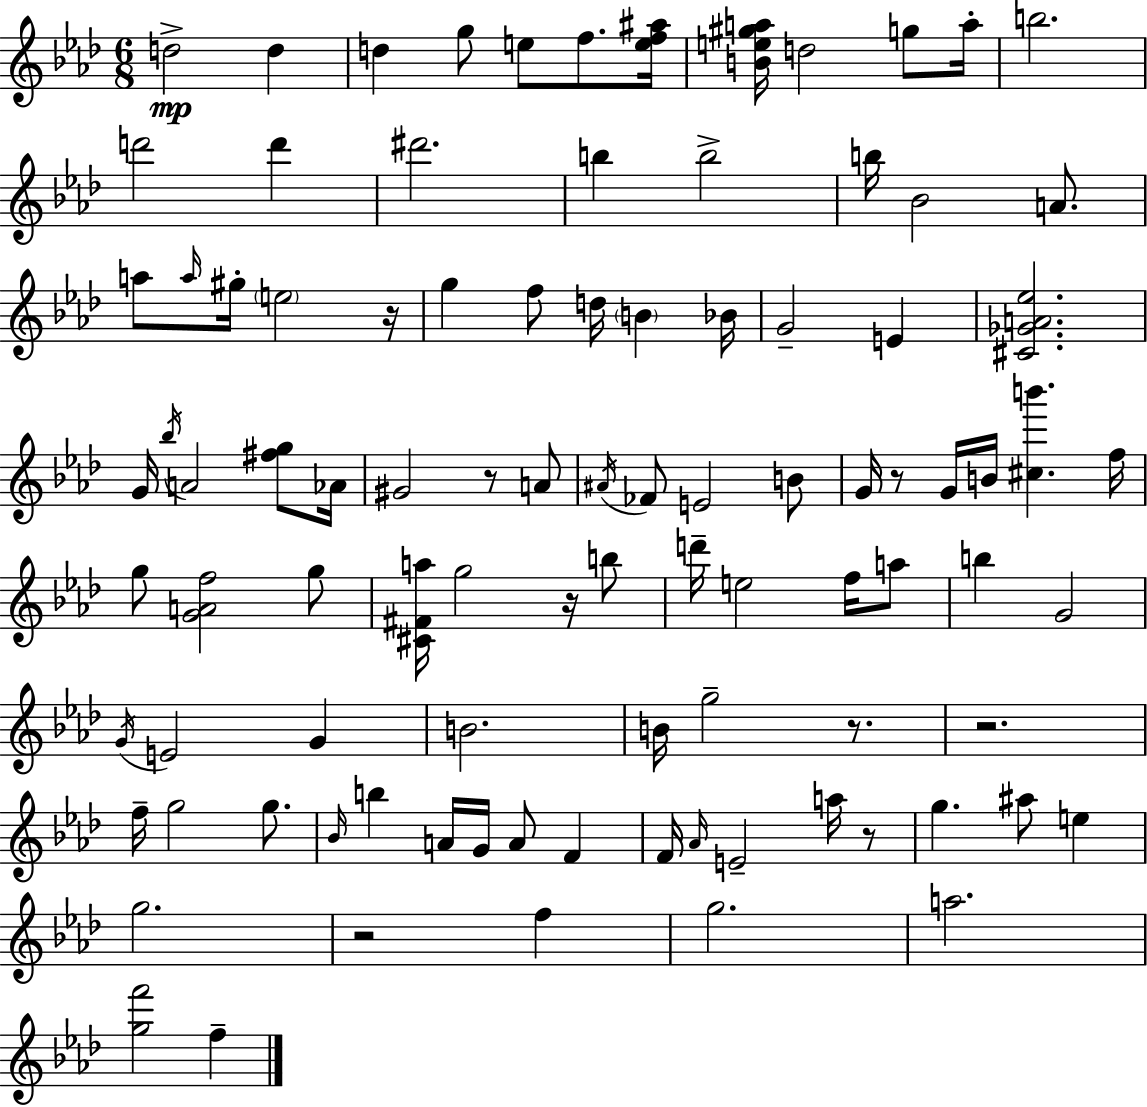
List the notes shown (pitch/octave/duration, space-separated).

D5/h D5/q D5/q G5/e E5/e F5/e. [E5,F5,A#5]/s [B4,E5,G#5,A5]/s D5/h G5/e A5/s B5/h. D6/h D6/q D#6/h. B5/q B5/h B5/s Bb4/h A4/e. A5/e {A5/s} G#5/s E5/h R/s G5/q F5/e D5/s B4/q Bb4/s G4/h E4/q [C#4,Gb4,A4,Eb5]/h. G4/s {Bb5/s} A4/h [F#5,G5]/e Ab4/s G#4/h R/e A4/e {A#4/s} Fb4/e E4/h B4/e G4/s R/e G4/s B4/s [C#5,B6]/q. F5/s G5/e [G4,A4,F5]/h G5/e [C#4,F#4,A5]/s G5/h R/s B5/e D6/s E5/h F5/s A5/e B5/q G4/h {G4/s} E4/h G4/q B4/h. B4/s G5/h R/e. R/h. F5/s G5/h G5/e. {Bb4/s} B5/q A4/s G4/s A4/e F4/q F4/s {Ab4/s} E4/h A5/s R/e G5/q. A#5/e E5/q G5/h. R/h F5/q G5/h. A5/h. [G5,F6]/h F5/q